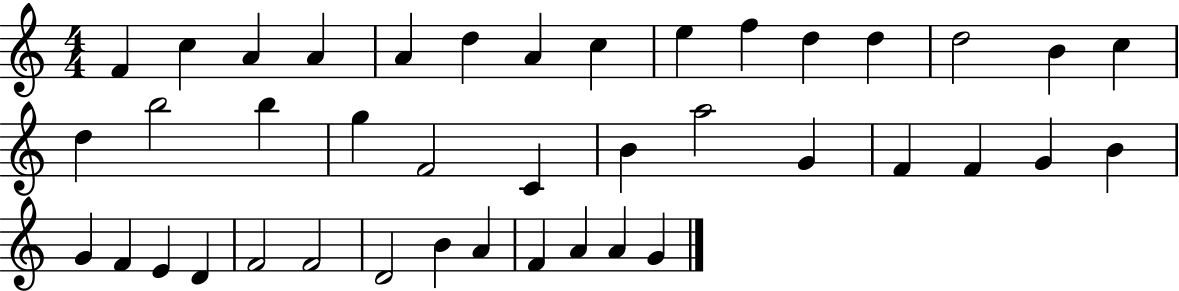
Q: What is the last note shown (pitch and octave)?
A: G4